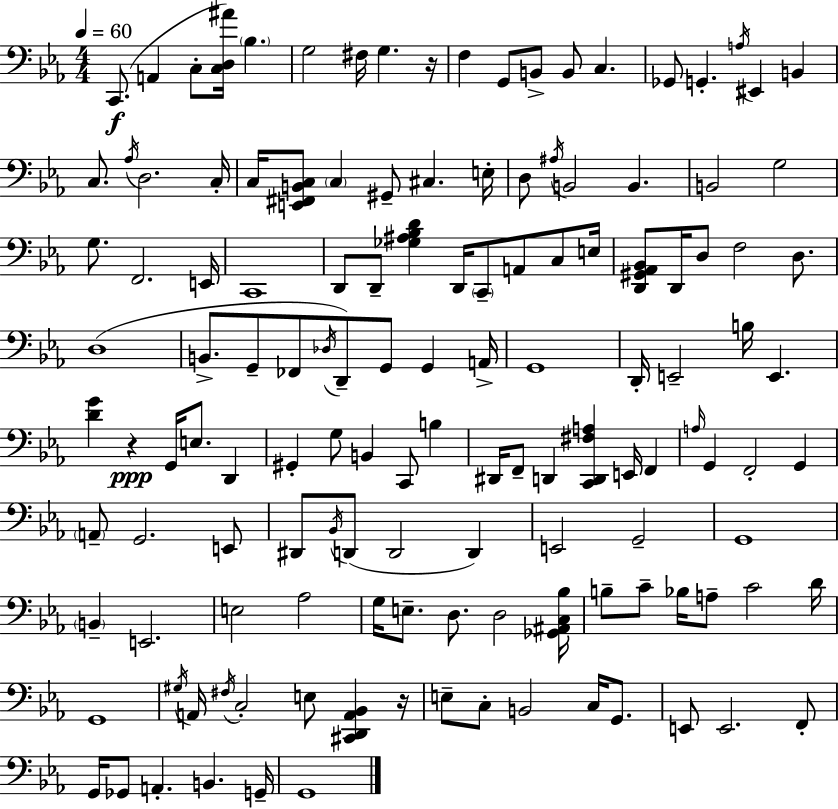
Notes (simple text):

C2/e. A2/q C3/e [C3,D3,A#4]/s Bb3/q. G3/h F#3/s G3/q. R/s F3/q G2/e B2/e B2/e C3/q. Gb2/e G2/q. {A3/s} E#2/q B2/q C3/e. {Ab3/s} D3/h. C3/s C3/s [E2,F#2,B2,C3]/e C3/q G#2/e C#3/q. E3/s D3/e {A#3/s} B2/h B2/q. B2/h G3/h G3/e. F2/h. E2/s C2/w D2/e D2/e [Gb3,A#3,Bb3,D4]/q D2/s C2/e A2/e C3/e E3/s [D2,G#2,Ab2,Bb2]/e D2/s D3/e F3/h D3/e. D3/w B2/e. G2/e Fb2/e {Db3/s} D2/e G2/e G2/q A2/s G2/w D2/s E2/h B3/s E2/q. [D4,G4]/q R/q G2/s E3/e. D2/q G#2/q G3/e B2/q C2/e B3/q D#2/s F2/e D2/q [C2,D2,F#3,A3]/q E2/s F2/q {A3/s} G2/q F2/h G2/q A2/e G2/h. E2/e D#2/e {Bb2/s} D2/e D2/h D2/q E2/h G2/h G2/w B2/q E2/h. E3/h Ab3/h G3/s E3/e. D3/e. D3/h [Gb2,A#2,C3,Bb3]/s B3/e C4/e Bb3/s A3/e C4/h D4/s G2/w {G#3/s} A2/s {F#3/s} C3/h E3/e [C#2,D2,A2,Bb2]/q R/s E3/e C3/e B2/h C3/s G2/e. E2/e E2/h. F2/e G2/s Gb2/e A2/q. B2/q. G2/s G2/w